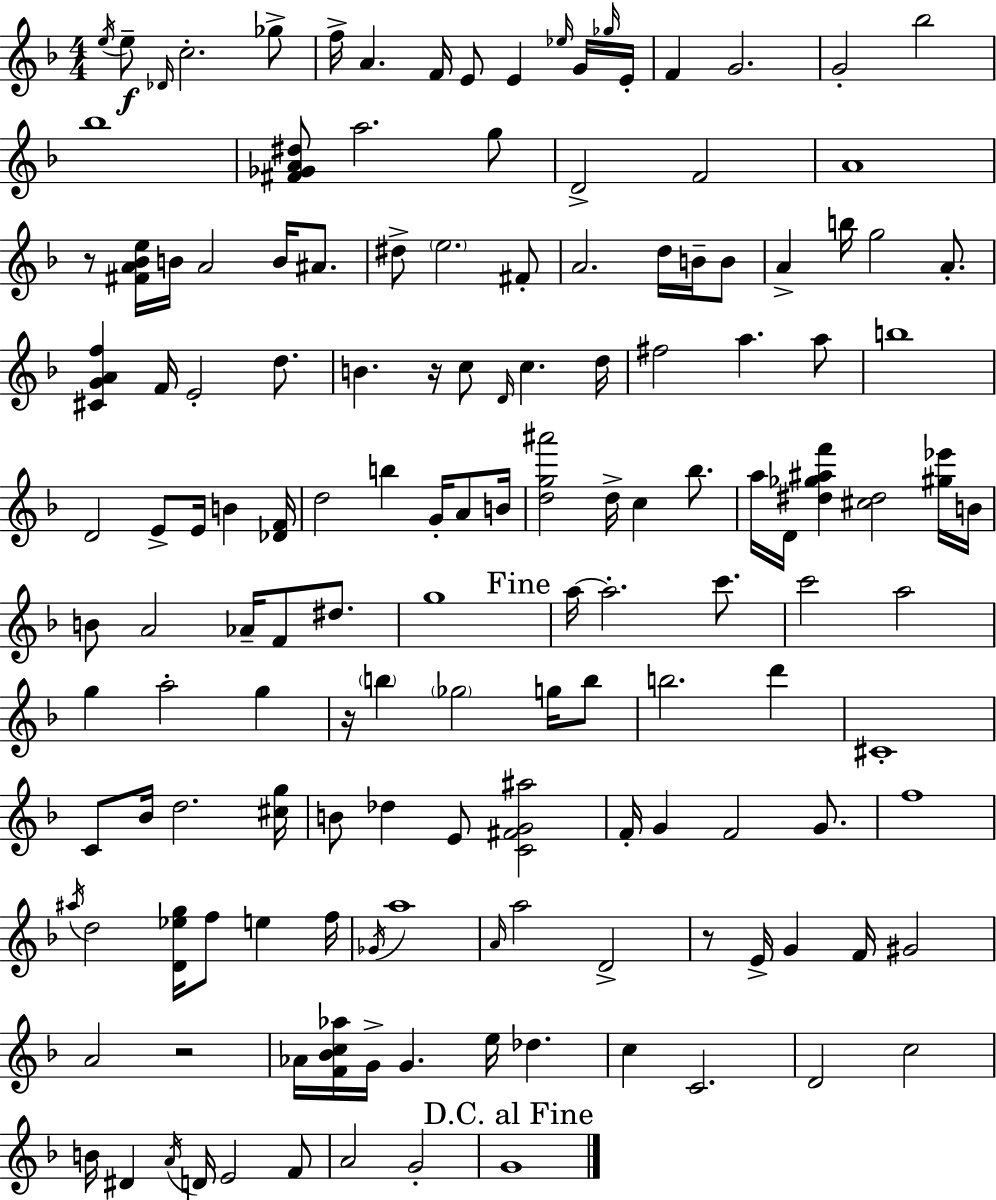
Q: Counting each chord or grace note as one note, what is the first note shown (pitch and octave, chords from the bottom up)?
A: E5